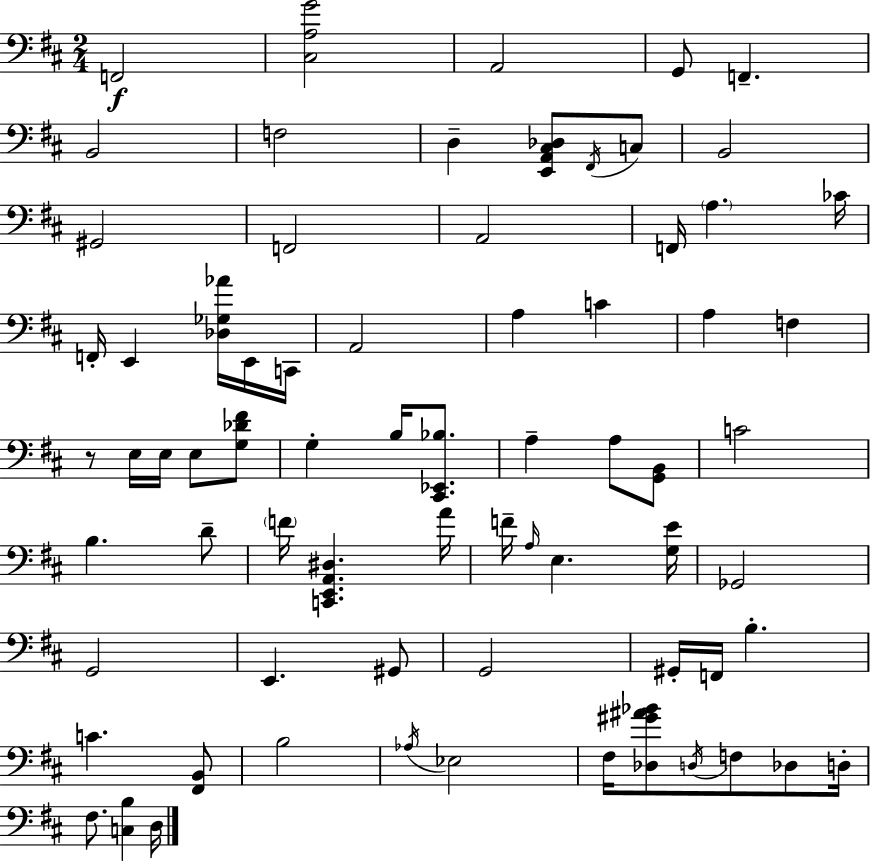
{
  \clef bass
  \numericTimeSignature
  \time 2/4
  \key d \major
  f,2\f | <cis a g'>2 | a,2 | g,8 f,4.-- | \break b,2 | f2 | d4-- <e, a, cis des>8 \acciaccatura { fis,16 } c8 | b,2 | \break gis,2 | f,2 | a,2 | f,16 \parenthesize a4. ces'16 | \break f,16-. e,4 <des ges aes'>16 e,16 c,16 | a,2 | a4 c'4 | a4 f4 | \break r8 e16 e16 e8 <g des' fis'>8 | g4-. b16 <cis, ees, bes>8. | a4-- a8 <g, b,>8 | c'2 | \break b4. d'8-- | \parenthesize f'16 <c, e, a, dis>4. a'16 | f'16-- \grace { a16 } e4. <g e'>16 | ges,2 | \break g,2 | e,4. gis,8 | g,2 | gis,16-. f,16 b4.-. | \break c'4. <fis, b,>8 | b2 | \acciaccatura { aes16 } ees2 | fis16 <des gis' ais' bes'>8 \acciaccatura { d16 } f8 des8 d16-. | \break fis8. <c b>4 d16 | \bar "|."
}